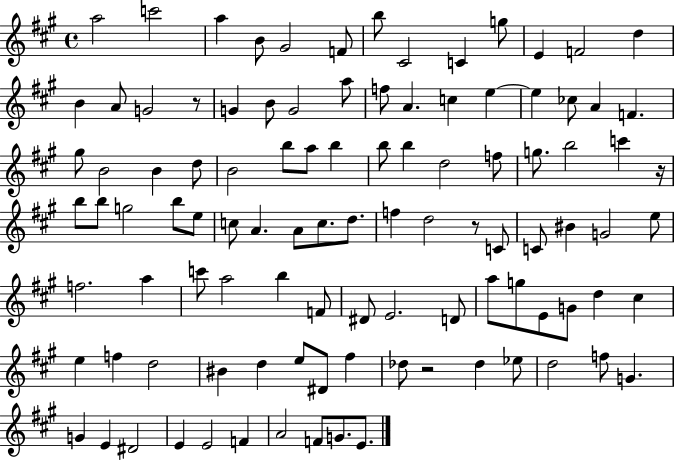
{
  \clef treble
  \time 4/4
  \defaultTimeSignature
  \key a \major
  a''2 c'''2 | a''4 b'8 gis'2 f'8 | b''8 cis'2 c'4 g''8 | e'4 f'2 d''4 | \break b'4 a'8 g'2 r8 | g'4 b'8 g'2 a''8 | f''8 a'4. c''4 e''4~ | e''4 ces''8 a'4 f'4. | \break gis''8 b'2 b'4 d''8 | b'2 b''8 a''8 b''4 | b''8 b''4 d''2 f''8 | g''8. b''2 c'''4 r16 | \break b''8 b''8 g''2 b''8 e''8 | c''8 a'4. a'8 c''8. d''8. | f''4 d''2 r8 c'8 | c'8 bis'4 g'2 e''8 | \break f''2. a''4 | c'''8 a''2 b''4 f'8 | dis'8 e'2. d'8 | a''8 g''8 e'8 g'8 d''4 cis''4 | \break e''4 f''4 d''2 | bis'4 d''4 e''8 dis'8 fis''4 | des''8 r2 des''4 ees''8 | d''2 f''8 g'4. | \break g'4 e'4 dis'2 | e'4 e'2 f'4 | a'2 f'8 g'8. e'8. | \bar "|."
}